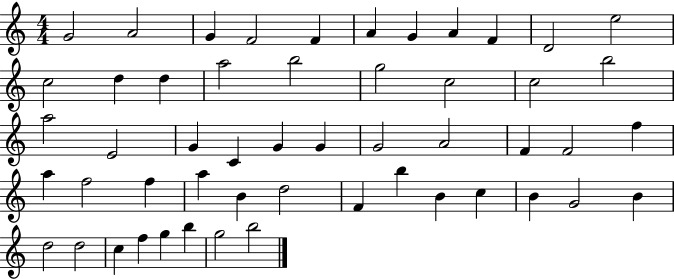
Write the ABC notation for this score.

X:1
T:
M:4/4
L:1/8
K:C
G4 A4 | G2 F4 F2 | A2 G2 A2 F2 | D4 e4 |
c4 d2 d2 | a4 b4 | g4 c4 | c4 b4 |
a4 E4 | G2 C2 G2 G2 | G4 A4 | F2 F4 f2 |
a2 f4 f2 | a2 B2 d4 | F2 b2 B2 c2 | B2 G4 B2 |
d4 d4 | c2 f2 g2 b2 | g4 b4 |]